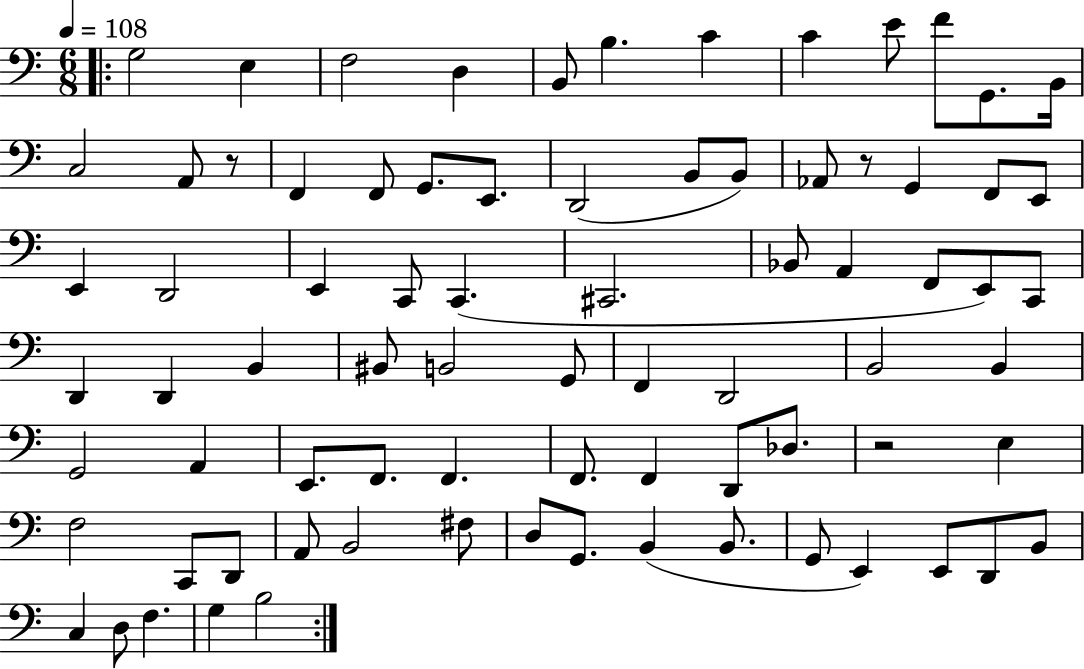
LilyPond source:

{
  \clef bass
  \numericTimeSignature
  \time 6/8
  \key c \major
  \tempo 4 = 108
  \repeat volta 2 { \bar ".|:" g2 e4 | f2 d4 | b,8 b4. c'4 | c'4 e'8 f'8 g,8. b,16 | \break c2 a,8 r8 | f,4 f,8 g,8. e,8. | d,2( b,8 b,8) | aes,8 r8 g,4 f,8 e,8 | \break e,4 d,2 | e,4 c,8 c,4.( | cis,2. | bes,8 a,4 f,8 e,8) c,8 | \break d,4 d,4 b,4 | bis,8 b,2 g,8 | f,4 d,2 | b,2 b,4 | \break g,2 a,4 | e,8. f,8. f,4. | f,8. f,4 d,8 des8. | r2 e4 | \break f2 c,8 d,8 | a,8 b,2 fis8 | d8 g,8. b,4( b,8. | g,8 e,4) e,8 d,8 b,8 | \break c4 d8 f4. | g4 b2 | }
}